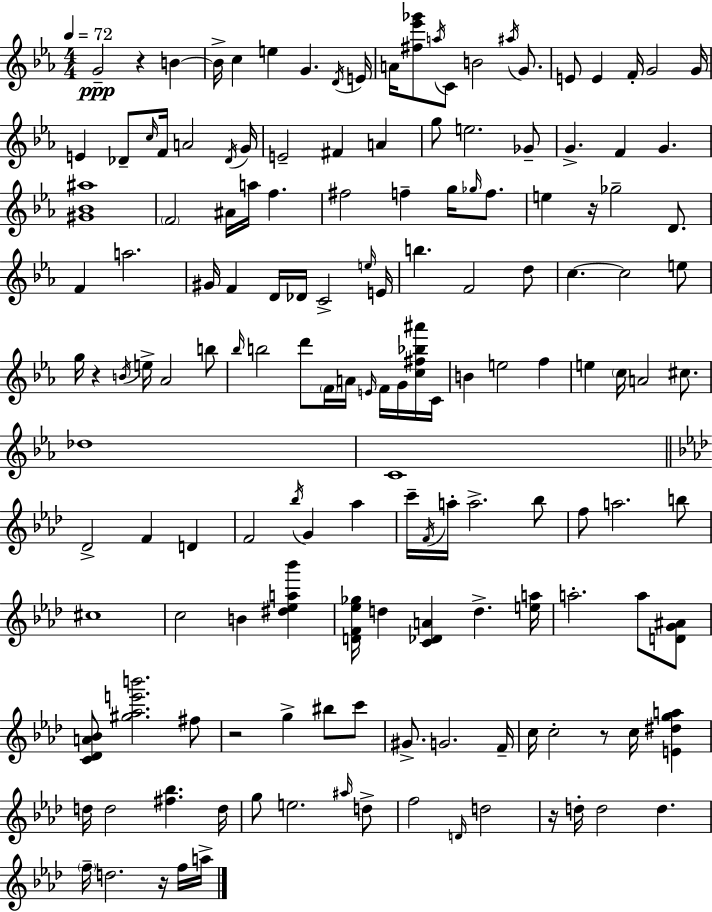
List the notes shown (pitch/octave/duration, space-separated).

G4/h R/q B4/q B4/s C5/q E5/q G4/q. {D4/s} E4/s A4/s [F#5,Eb6,Gb6]/e {A5/s} C4/e B4/h {A#5/s} G4/e. E4/e E4/q F4/s G4/h G4/s E4/q Db4/e {C5/s} F4/s A4/h {Db4/s} G4/s E4/h F#4/q A4/q G5/e E5/h. Gb4/e G4/q. F4/q G4/q. [G#4,Bb4,A#5]/w F4/h A#4/s A5/s F5/q. F#5/h F5/q G5/s {Gb5/s} F5/e. E5/q R/s Gb5/h D4/e. F4/q A5/h. G#4/s F4/q D4/s Db4/s C4/h {E5/s} E4/s B5/q. F4/h D5/e C5/q. C5/h E5/e G5/s R/q {B4/s} E5/s Ab4/h B5/e {Bb5/s} B5/h D6/e F4/s A4/s {E4/s} F4/s G4/s [C5,F#5,Bb5,A#6]/s C4/s B4/q E5/h F5/q E5/q C5/s A4/h C#5/e. Db5/w C4/w Db4/h F4/q D4/q F4/h {Bb5/s} G4/q Ab5/q C6/s {F4/s} A5/s A5/h. Bb5/e F5/e A5/h. B5/e C#5/w C5/h B4/q [D#5,Eb5,A5,Bb6]/q [D4,F4,Eb5,Gb5]/s D5/q [C4,Db4,A4]/q D5/q. [E5,A5]/s A5/h. A5/e [D4,G4,A#4]/e [C4,Db4,A4,Bb4]/e [G#5,Ab5,E6,B6]/h. F#5/e R/h G5/q B#5/e C6/e G#4/e. G4/h. F4/s C5/s C5/h R/e C5/s [E4,D#5,G5,A5]/q D5/s D5/h [F#5,Bb5]/q. D5/s G5/e E5/h. {A#5/s} D5/e F5/h {D4/s} D5/h R/s D5/s D5/h D5/q. F5/s D5/h. R/s F5/s A5/s